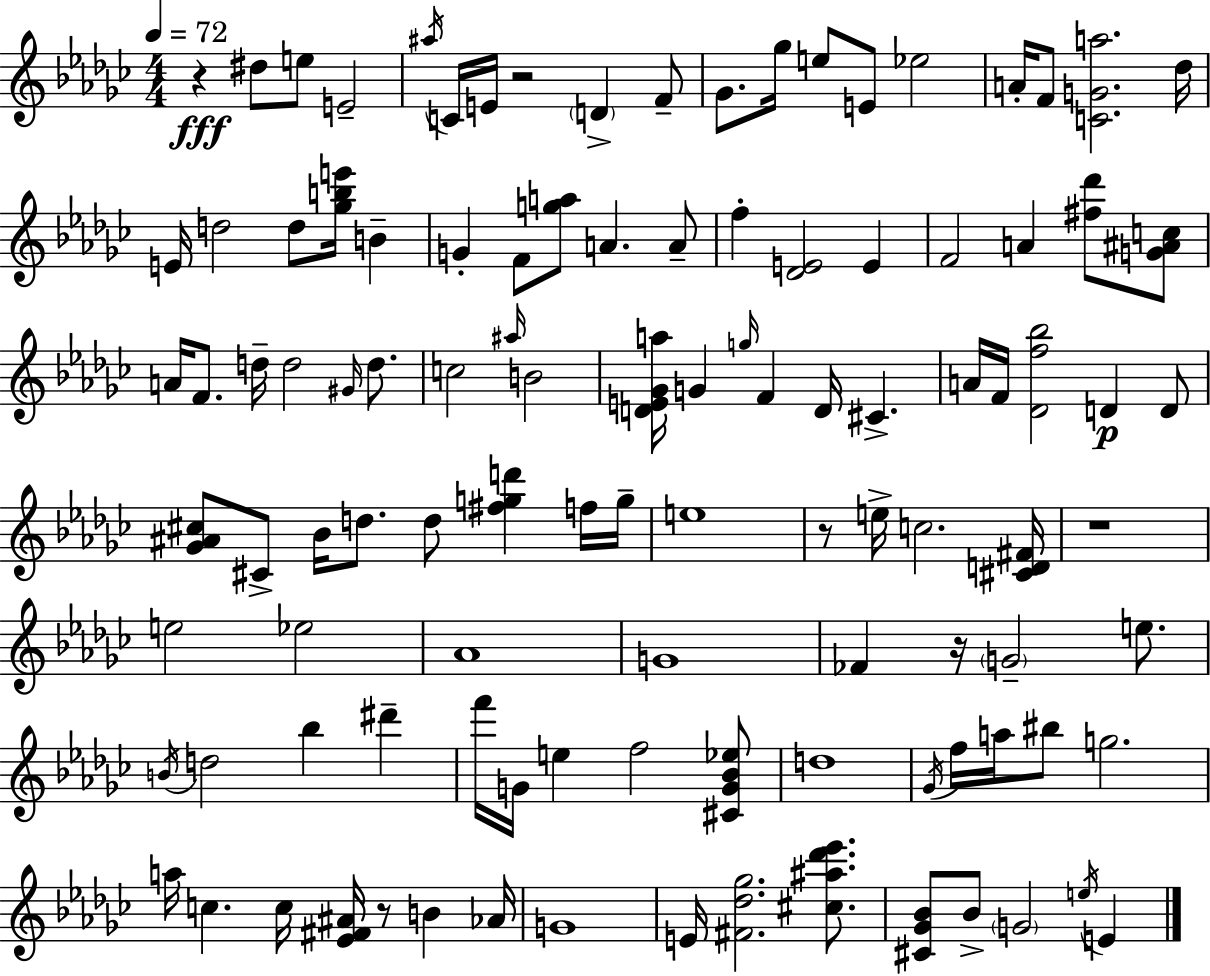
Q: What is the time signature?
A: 4/4